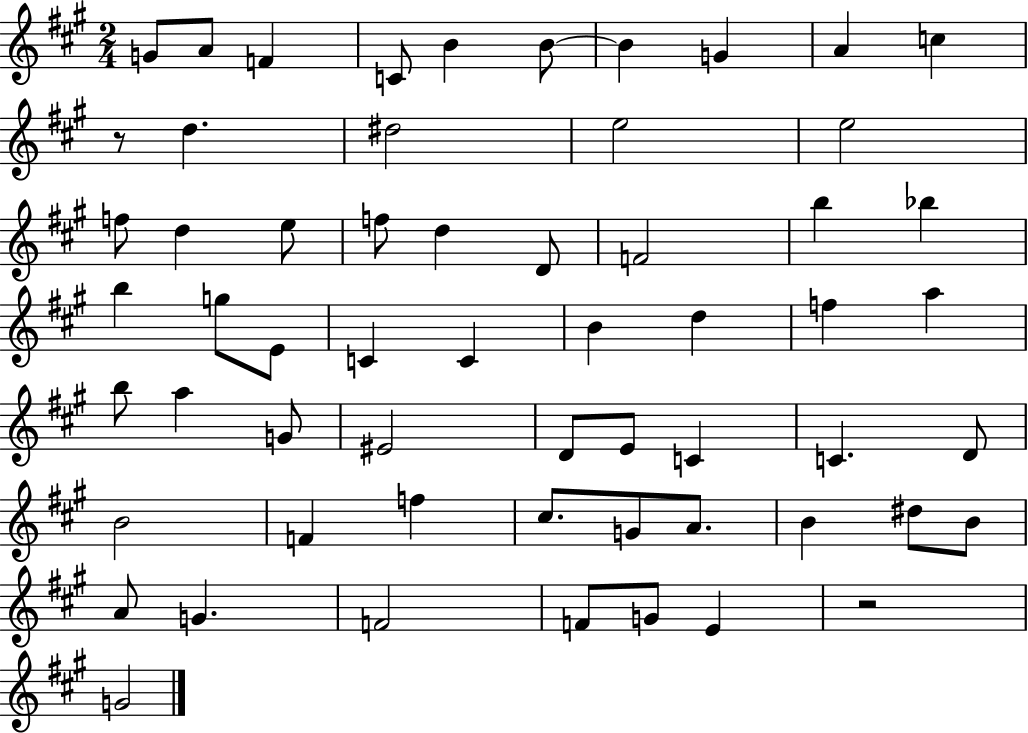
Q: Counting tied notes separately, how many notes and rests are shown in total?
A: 59